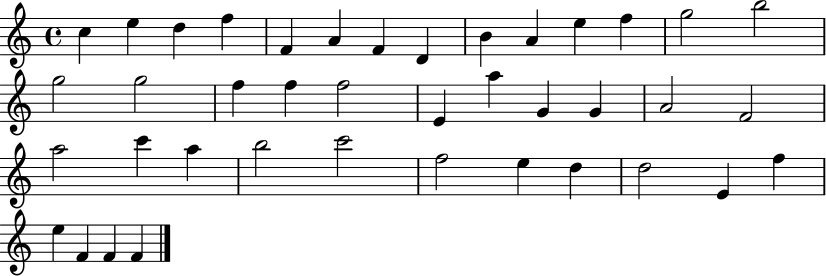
{
  \clef treble
  \time 4/4
  \defaultTimeSignature
  \key c \major
  c''4 e''4 d''4 f''4 | f'4 a'4 f'4 d'4 | b'4 a'4 e''4 f''4 | g''2 b''2 | \break g''2 g''2 | f''4 f''4 f''2 | e'4 a''4 g'4 g'4 | a'2 f'2 | \break a''2 c'''4 a''4 | b''2 c'''2 | f''2 e''4 d''4 | d''2 e'4 f''4 | \break e''4 f'4 f'4 f'4 | \bar "|."
}